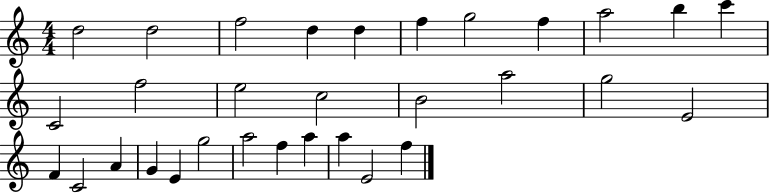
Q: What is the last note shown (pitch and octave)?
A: F5